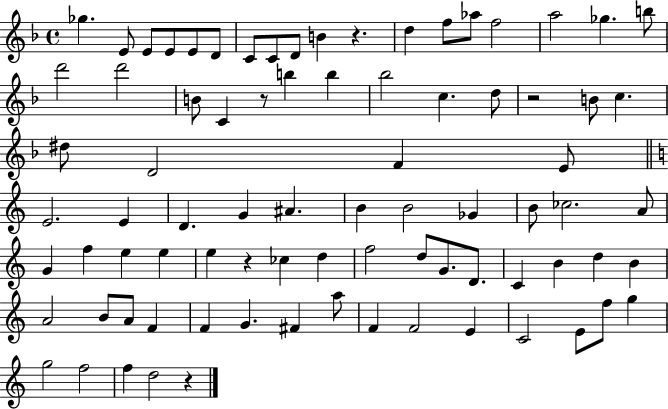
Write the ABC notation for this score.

X:1
T:
M:C
L:1/8
K:F
_g3 E E E E D | C C D =B2 z3 | d2 f _a f4 | a4 _g3 =b |
d'4 d'4 | =B C2 z =b2 =b2 | b4 c3 d | z4 =B c3 |
^d =D4 F2 E ||
K:C
E6 E2 | D3 G2 ^A3 | B2 B4 _G2 | B _c6 A |
G2 f2 e2 e2 | e2 z2 _c2 d2 | f4 d G3/2 D3/2 | C2 B2 d2 B2 |
A4 B A F2 | F2 G3 ^F2 a | F2 F4 E2 | C4 E f g2 |
g4 f4 | f2 d4 z2 |]